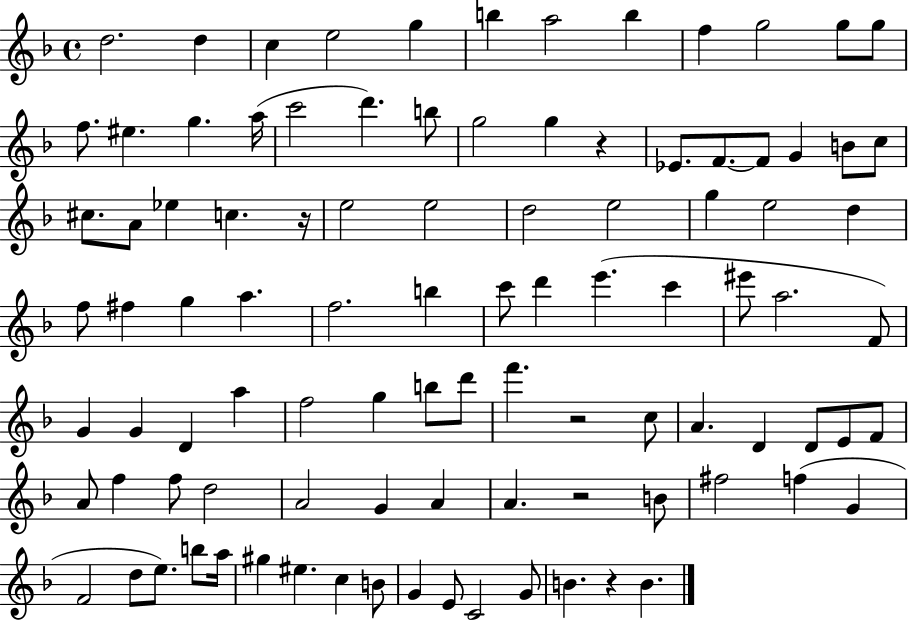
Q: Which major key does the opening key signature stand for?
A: F major